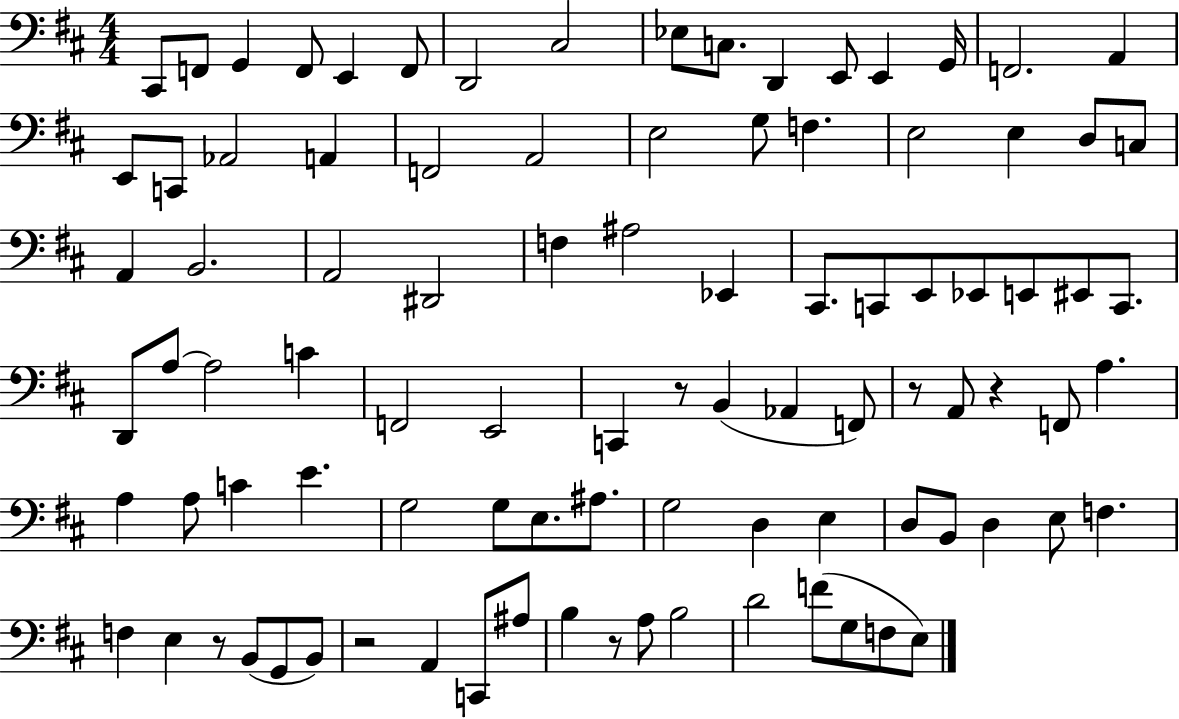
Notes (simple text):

C#2/e F2/e G2/q F2/e E2/q F2/e D2/h C#3/h Eb3/e C3/e. D2/q E2/e E2/q G2/s F2/h. A2/q E2/e C2/e Ab2/h A2/q F2/h A2/h E3/h G3/e F3/q. E3/h E3/q D3/e C3/e A2/q B2/h. A2/h D#2/h F3/q A#3/h Eb2/q C#2/e. C2/e E2/e Eb2/e E2/e E#2/e C2/e. D2/e A3/e A3/h C4/q F2/h E2/h C2/q R/e B2/q Ab2/q F2/e R/e A2/e R/q F2/e A3/q. A3/q A3/e C4/q E4/q. G3/h G3/e E3/e. A#3/e. G3/h D3/q E3/q D3/e B2/e D3/q E3/e F3/q. F3/q E3/q R/e B2/e G2/e B2/e R/h A2/q C2/e A#3/e B3/q R/e A3/e B3/h D4/h F4/e G3/e F3/e E3/e